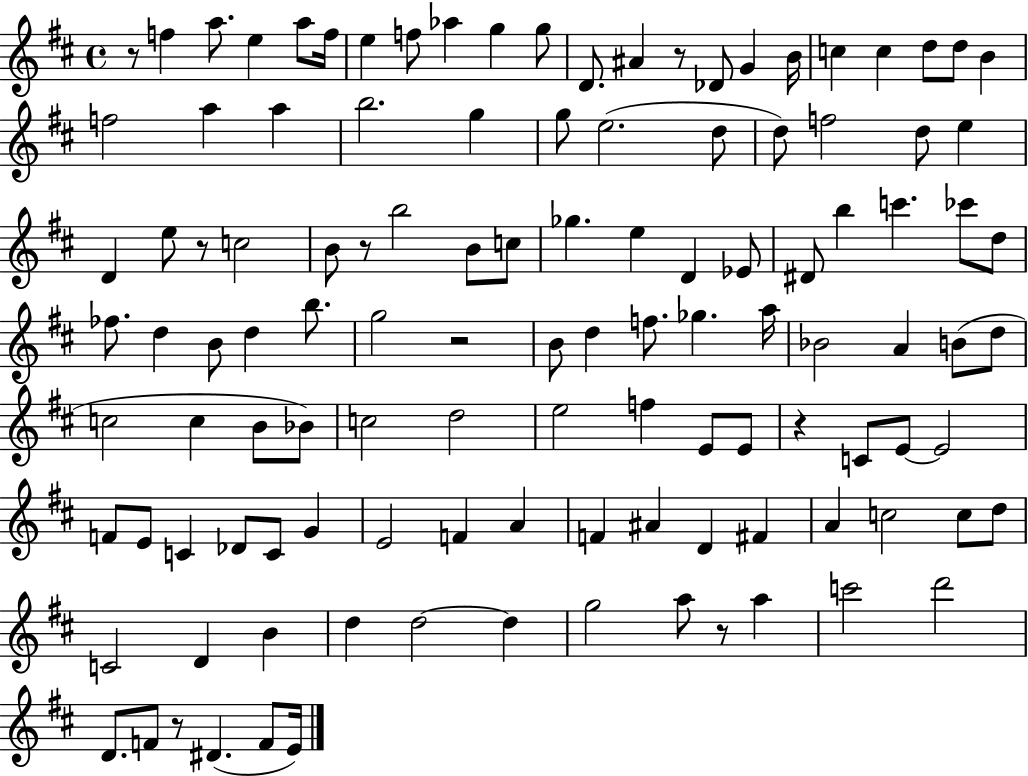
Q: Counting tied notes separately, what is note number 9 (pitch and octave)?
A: G5